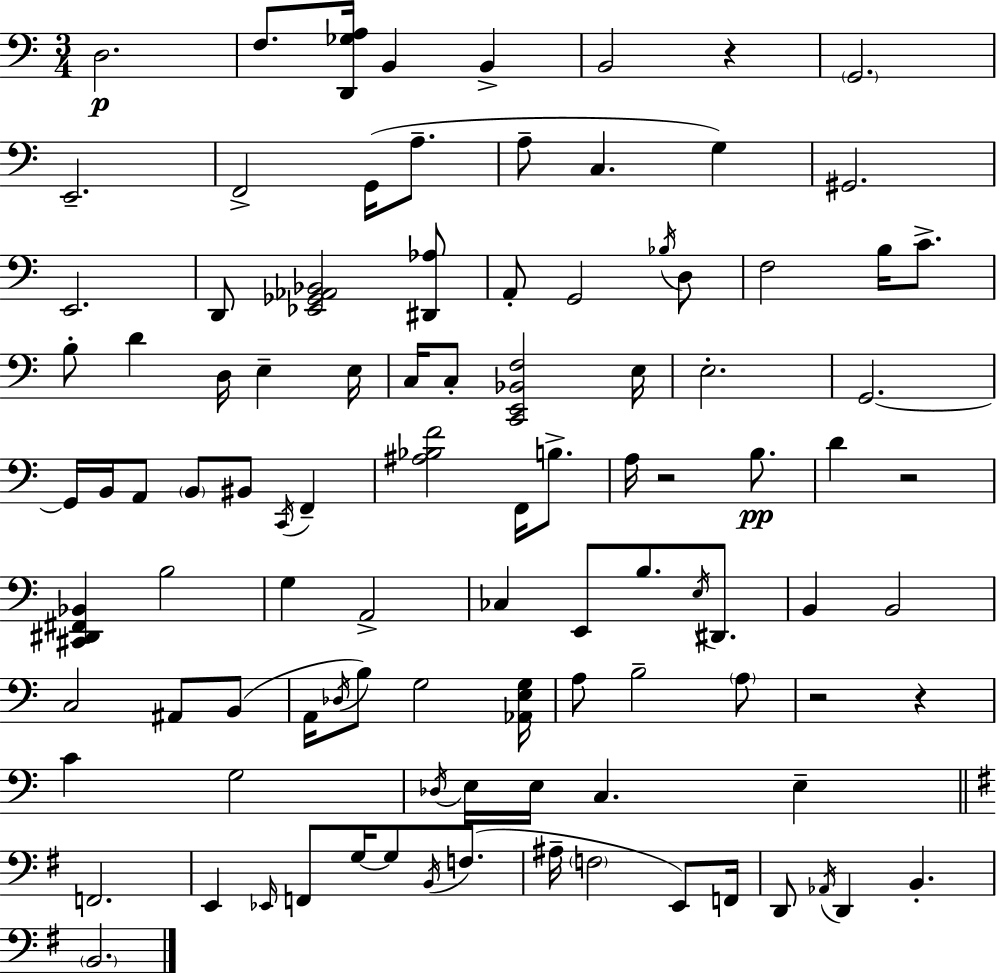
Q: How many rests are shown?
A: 5